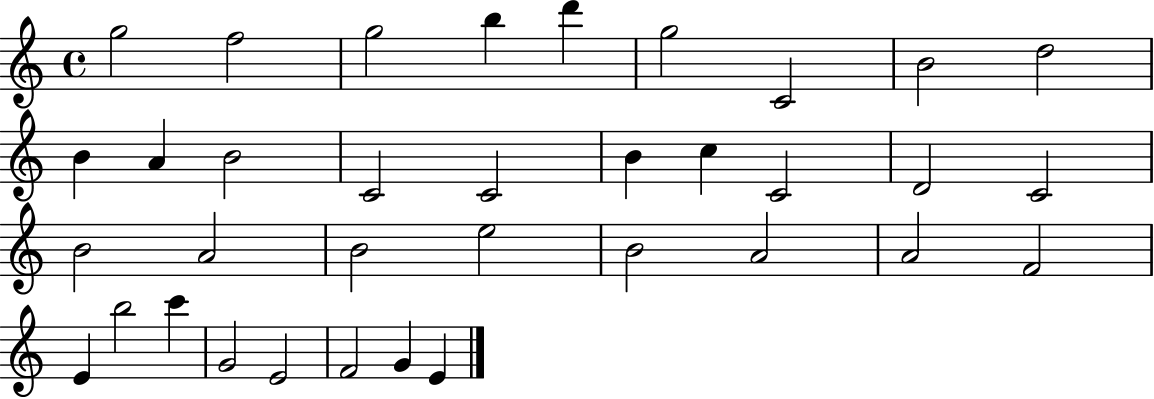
{
  \clef treble
  \time 4/4
  \defaultTimeSignature
  \key c \major
  g''2 f''2 | g''2 b''4 d'''4 | g''2 c'2 | b'2 d''2 | \break b'4 a'4 b'2 | c'2 c'2 | b'4 c''4 c'2 | d'2 c'2 | \break b'2 a'2 | b'2 e''2 | b'2 a'2 | a'2 f'2 | \break e'4 b''2 c'''4 | g'2 e'2 | f'2 g'4 e'4 | \bar "|."
}